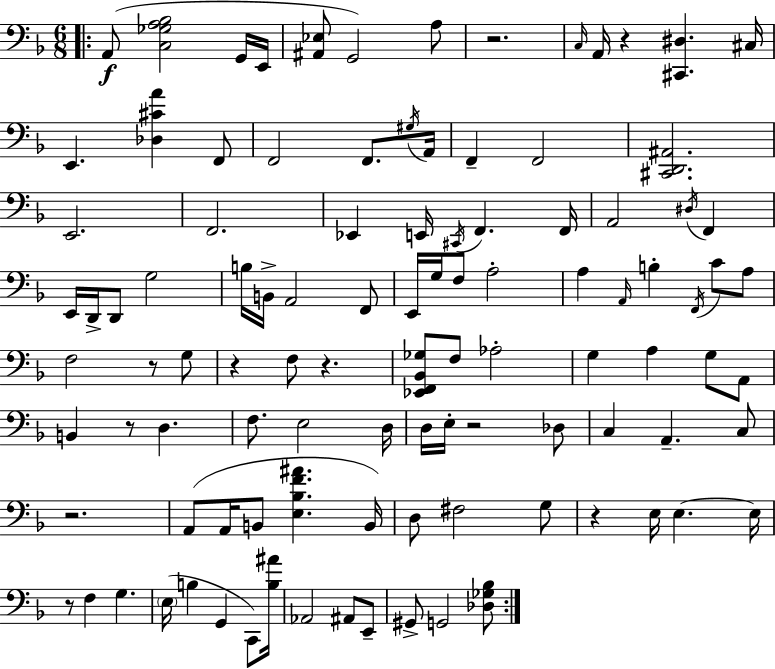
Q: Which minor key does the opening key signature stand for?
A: D minor